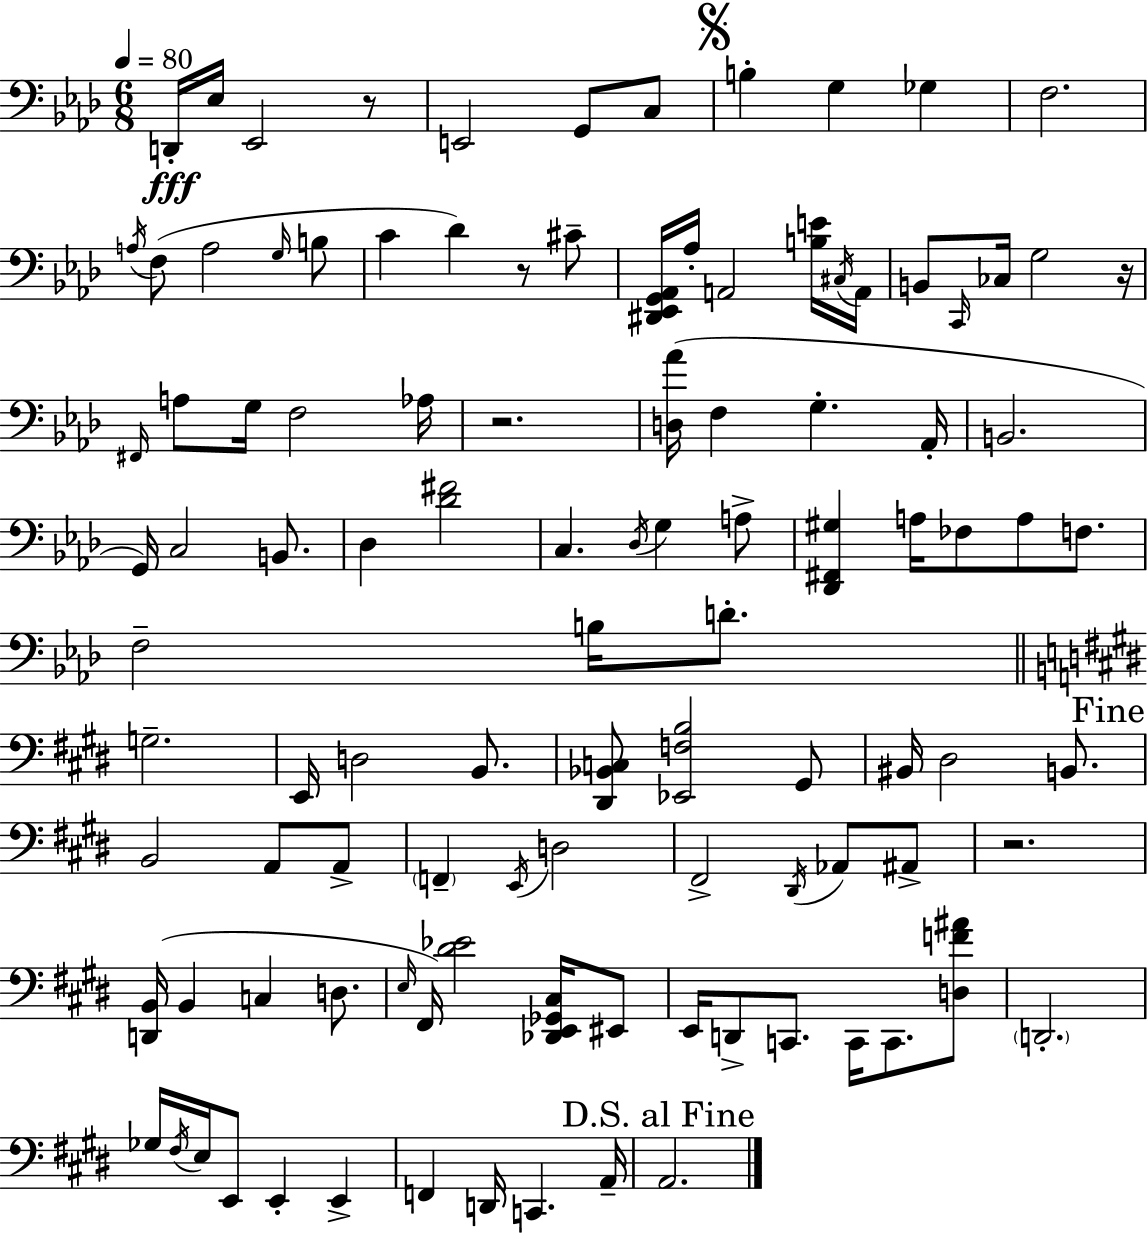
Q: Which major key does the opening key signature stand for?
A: Ab major